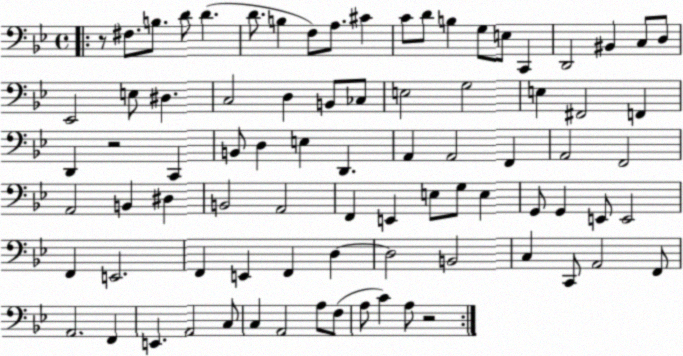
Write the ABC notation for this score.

X:1
T:
M:C
L:1/8
K:Bb clef=bass
|: z ^F,3/2 =B,3/2 D (D3 | D3/2 =B,2 F,) A,3/2 ^C2 | C D =B,2 G, =E, C,,2 | D,,4 ^B,,2 C, D, |
E,,4 =E, ^D,3 | C,4 D,2 =B,, _C, | =E,4 G,4 | =E,2 ^F,,4 =F,,2 |
D,,2 z4 C,,2 | =B,, D,2 =E,2 D,,3 | A,,2 A,,4 F,,2 | A,,4 F,,4 |
A,,4 =B,,2 ^D,2 | =B,,4 A,,4 | F,,2 =E,,2 =E, G, =E,2 | G,, G,,2 =E,, =E,,4 |
F,,2 =E,,6 | F,,2 =E,,2 F,,2 D,2- | D,4 =B,,4 | C,2 C,, A,,4 F,, |
A,,6 F,,2 | =E,,3 A,,4 C, | C,2 A,,4 A, (F, | A, C2) A, z4 :|